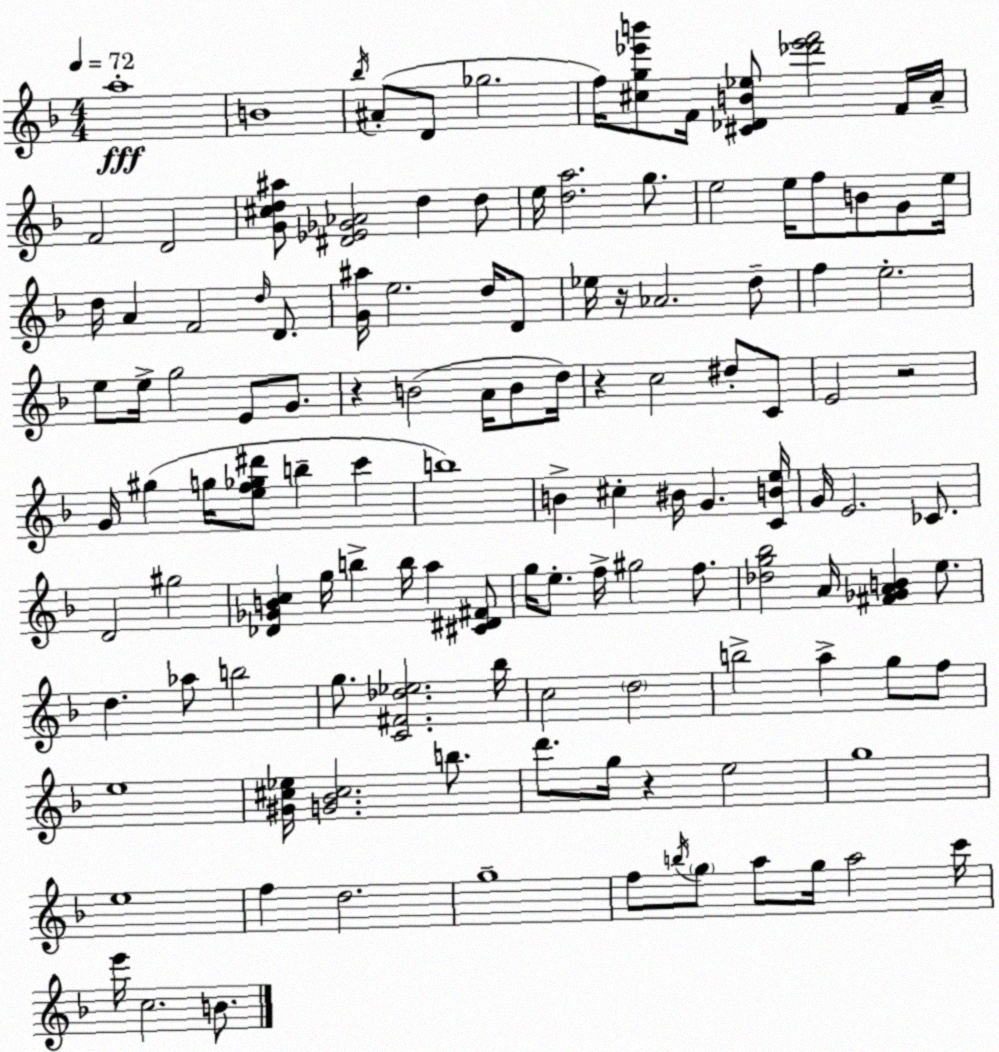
X:1
T:
M:4/4
L:1/8
Q:1/4=72
K:Dm
!fff!.a8 | =B8 | {/b/2} (.^A D _g6 | f/2) [^cg_e'=b'] F/2 [^C_D=B_e] [_d'_e'f']4 F/2 !tenuto!A/2 |
F4 D4 | [G^cd^a] [^D_E_G_A]4 =d2 =d | e/2 [da]6 g3/2 | e4 e/2 f =B G e/2 |
d/2 A2 F4 {d/2} D3/2 | [G^a]/2 e6 d/2 D | _e/2 z/2 _A6 !tenuto!d | f2 .e6 |
e !accent!e/2 g4 E G3/2 | z2 (=B4 A/2 =B d/2) | z2 c4 .^d C | E4 z4 |
G/2 (^g2 =g/2 [ef_g^d'] !tenuto!=b2 c'2 | =b8) | !accent!=B2 .^c2 ^B/2 G3 [=C=Be]/2 | G/2 E6 _C3/2 |
D4 ^g4 | [_D_G=Bc]2 =g/2 !accent!=b2 =b/2 a2 [^C^D^F] | g/2 .e3/2 !accent!f/2 ^g4 f3/2 | [_dgb]4 A/2 [^F_GA=B]2 e3/2 |
d3 _a =b4 | g3/2 [C^F_d_e]6 b/2 | c4 d4 | !accent!=b4 !accent!a2 g f |
e8 | [^G^c_e]/2 [=GB^c]6 =b3/2 | d'3/2 g/2 z2 e4 | g8 |
e8 | f2 d6 | !tenuto!g8 | f {/=b/2} g a g/2 a4 c'/2 |
e'/2 c6 =B3/2 |]